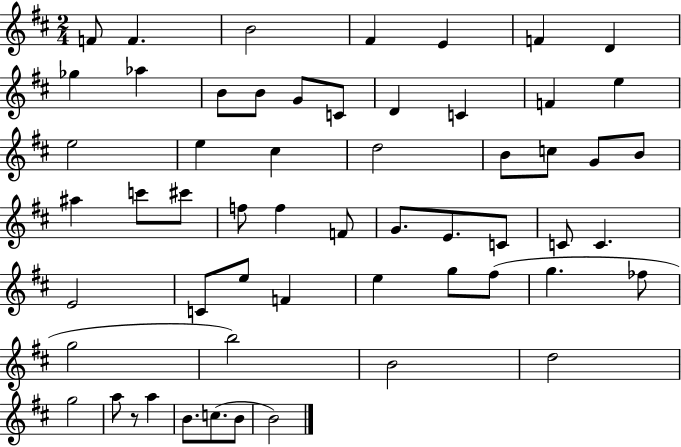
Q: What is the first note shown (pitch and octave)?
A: F4